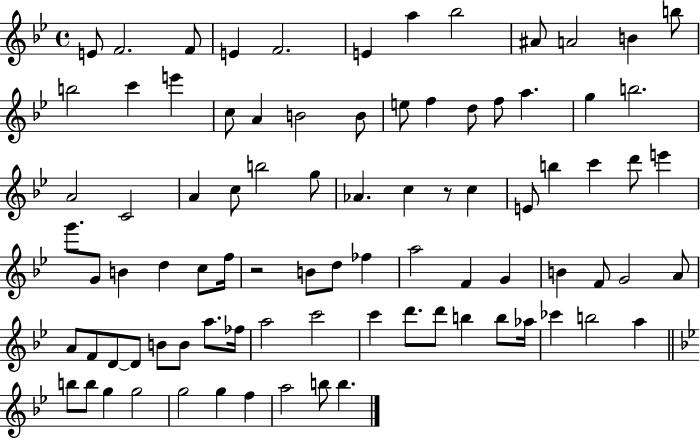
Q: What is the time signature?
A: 4/4